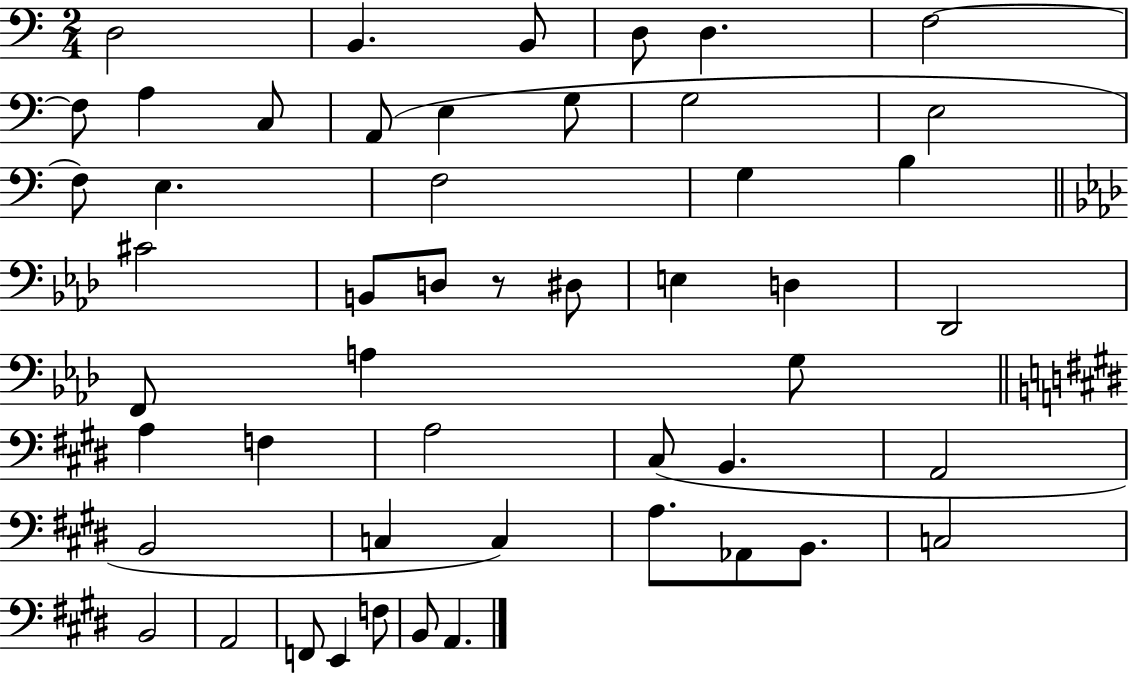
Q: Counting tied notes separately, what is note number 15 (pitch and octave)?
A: F3